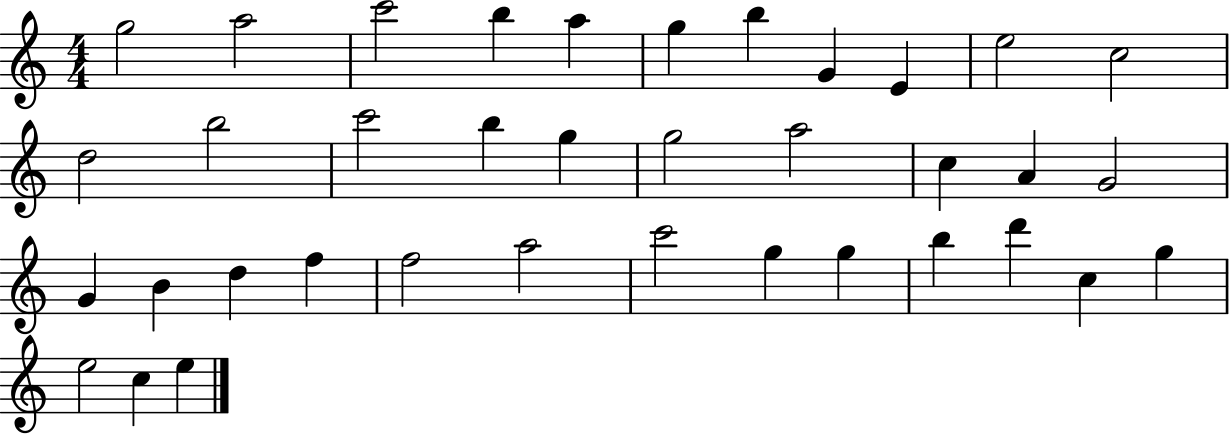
{
  \clef treble
  \numericTimeSignature
  \time 4/4
  \key c \major
  g''2 a''2 | c'''2 b''4 a''4 | g''4 b''4 g'4 e'4 | e''2 c''2 | \break d''2 b''2 | c'''2 b''4 g''4 | g''2 a''2 | c''4 a'4 g'2 | \break g'4 b'4 d''4 f''4 | f''2 a''2 | c'''2 g''4 g''4 | b''4 d'''4 c''4 g''4 | \break e''2 c''4 e''4 | \bar "|."
}